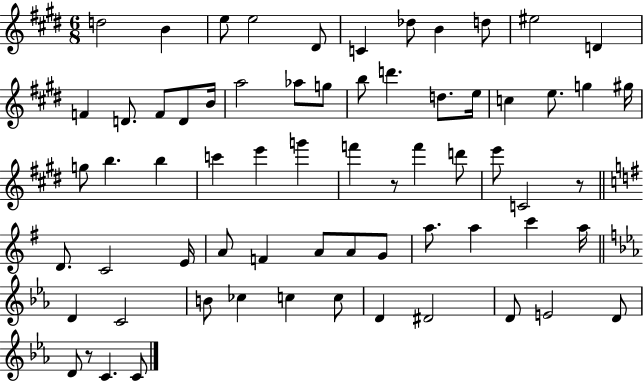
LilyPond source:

{
  \clef treble
  \numericTimeSignature
  \time 6/8
  \key e \major
  d''2 b'4 | e''8 e''2 dis'8 | c'4 des''8 b'4 d''8 | eis''2 d'4 | \break f'4 d'8. f'8 d'8 b'16 | a''2 aes''8 g''8 | b''8 d'''4. d''8. e''16 | c''4 e''8. g''4 gis''16 | \break g''8 b''4. b''4 | c'''4 e'''4 g'''4 | f'''4 r8 f'''4 d'''8 | e'''8 c'2 r8 | \break \bar "||" \break \key e \minor d'8. c'2 e'16 | a'8 f'4 a'8 a'8 g'8 | a''8. a''4 c'''4 a''16 | \bar "||" \break \key ees \major d'4 c'2 | b'8 ces''4 c''4 c''8 | d'4 dis'2 | d'8 e'2 d'8 | \break d'8 r8 c'4. c'8 | \bar "|."
}